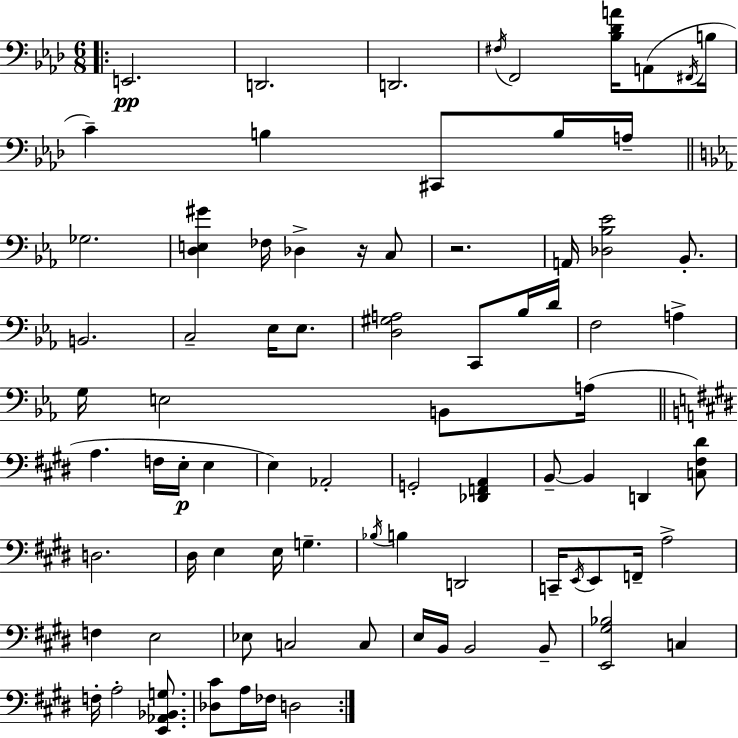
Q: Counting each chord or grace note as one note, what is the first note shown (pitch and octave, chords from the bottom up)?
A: E2